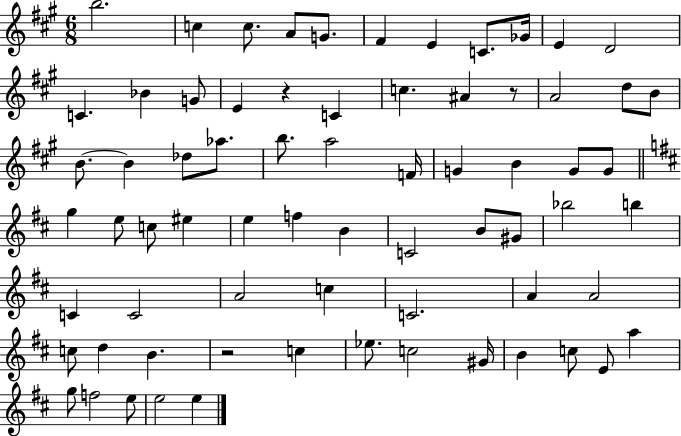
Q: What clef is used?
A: treble